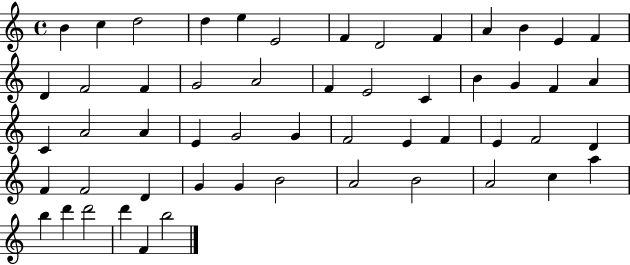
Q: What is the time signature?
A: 4/4